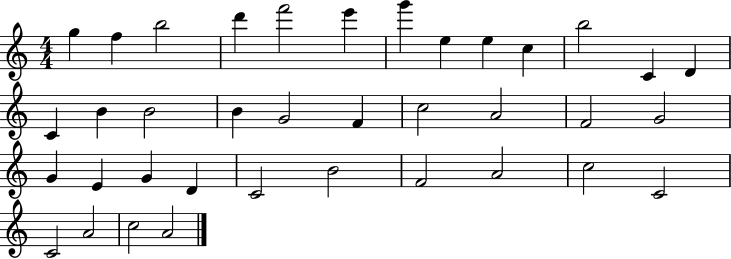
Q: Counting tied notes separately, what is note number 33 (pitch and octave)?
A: C4